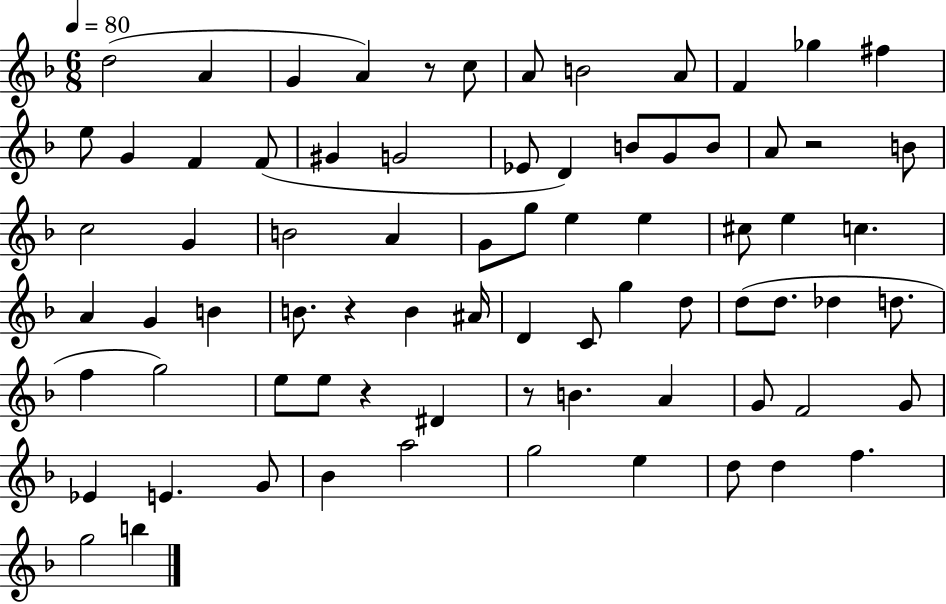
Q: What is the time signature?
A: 6/8